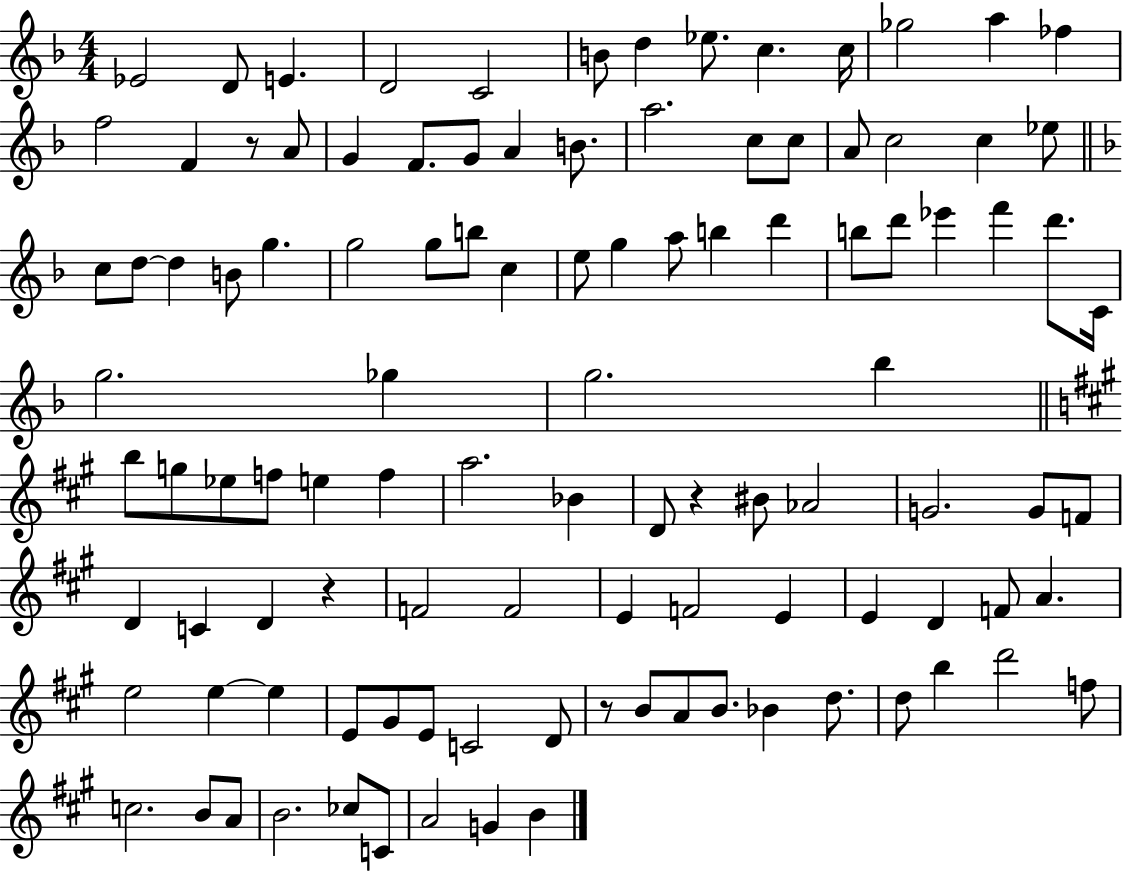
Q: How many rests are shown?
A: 4